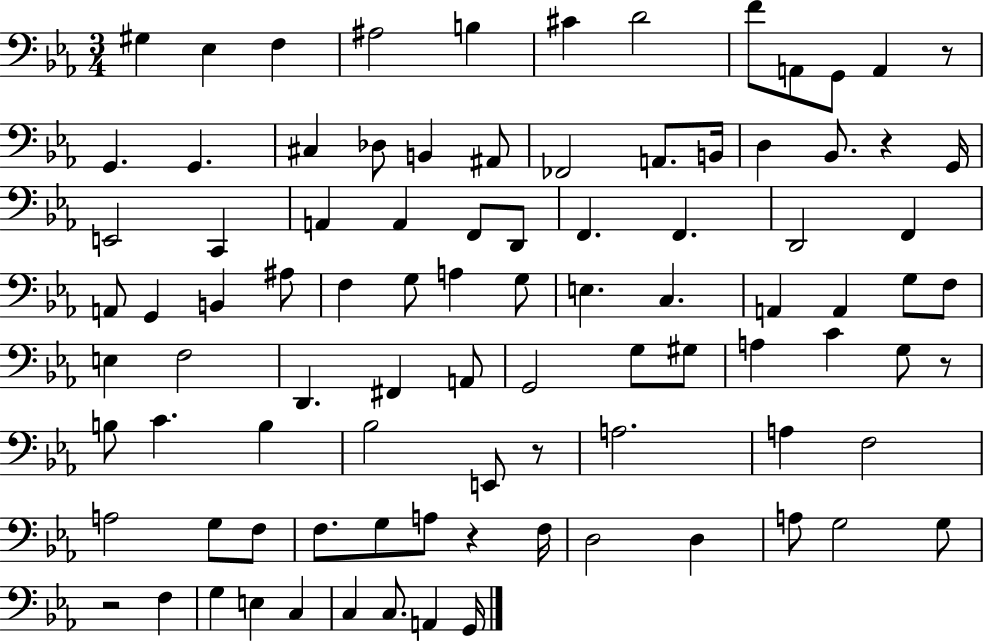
G#3/q Eb3/q F3/q A#3/h B3/q C#4/q D4/h F4/e A2/e G2/e A2/q R/e G2/q. G2/q. C#3/q Db3/e B2/q A#2/e Fb2/h A2/e. B2/s D3/q Bb2/e. R/q G2/s E2/h C2/q A2/q A2/q F2/e D2/e F2/q. F2/q. D2/h F2/q A2/e G2/q B2/q A#3/e F3/q G3/e A3/q G3/e E3/q. C3/q. A2/q A2/q G3/e F3/e E3/q F3/h D2/q. F#2/q A2/e G2/h G3/e G#3/e A3/q C4/q G3/e R/e B3/e C4/q. B3/q Bb3/h E2/e R/e A3/h. A3/q F3/h A3/h G3/e F3/e F3/e. G3/e A3/e R/q F3/s D3/h D3/q A3/e G3/h G3/e R/h F3/q G3/q E3/q C3/q C3/q C3/e. A2/q G2/s